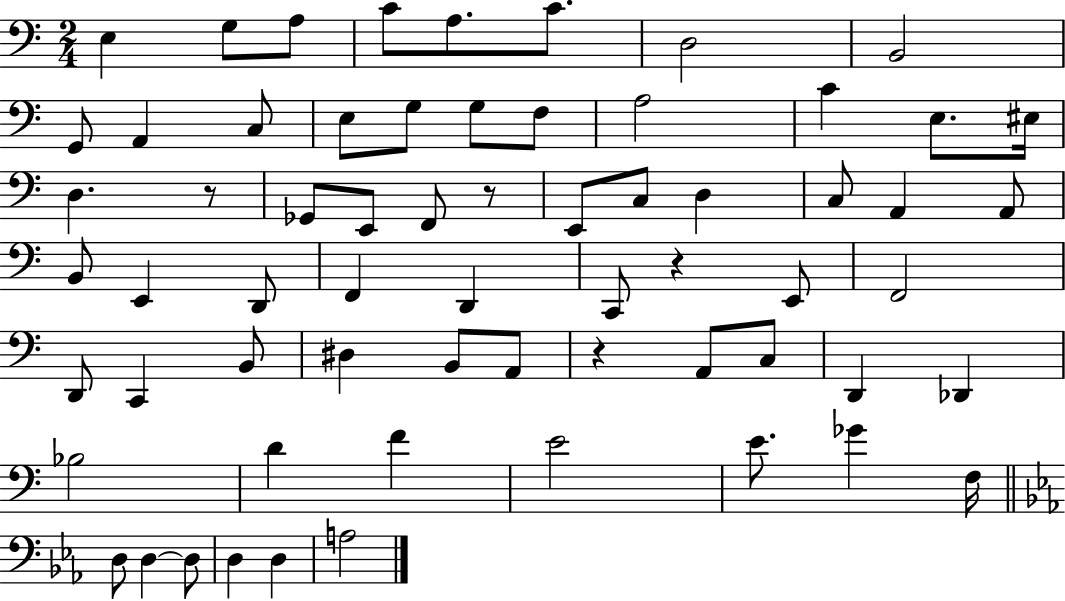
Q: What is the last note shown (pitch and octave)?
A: A3